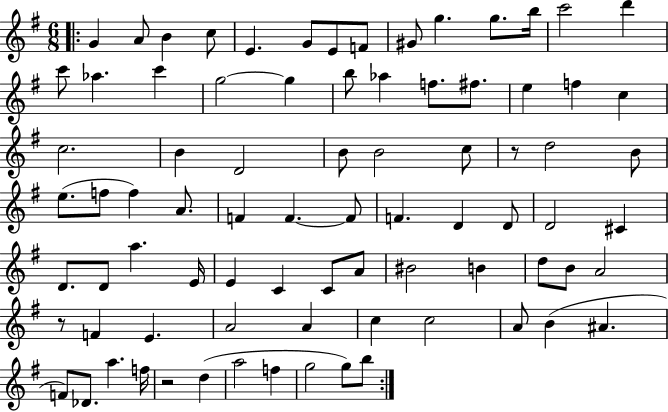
X:1
T:
M:6/8
L:1/8
K:G
|: G2 A B2 c | E3 G E =F | ^G =g3 =g3/2 b/2 | c'4 d'2 |
c' _a3 c'2 | g4- g2 | b _a2 =f3/2 ^f3/2 | e2 =f2 c2 |
c6 | B2 D4 | B B4 c | z d4 B |
(e3/2 =f =f2) A3/2 | =F2 =F3- =F | =F3 D2 D | D4 ^C2 |
D3/2 D a3 E/2 | E2 C2 C A | ^B4 =B2 | d B A4 |
z =F2 E3 | A4 A2 | c2 c4 | A (B2 ^A3 |
=F) _D3/2 a3 =f/2 | z4 (d2 | a4 =f2 | g4 g) b :|